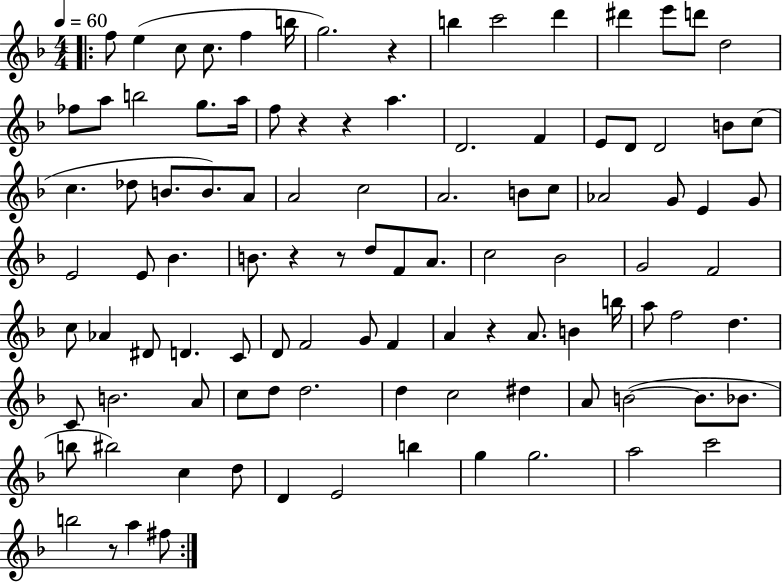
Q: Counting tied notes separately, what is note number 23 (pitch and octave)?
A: F4